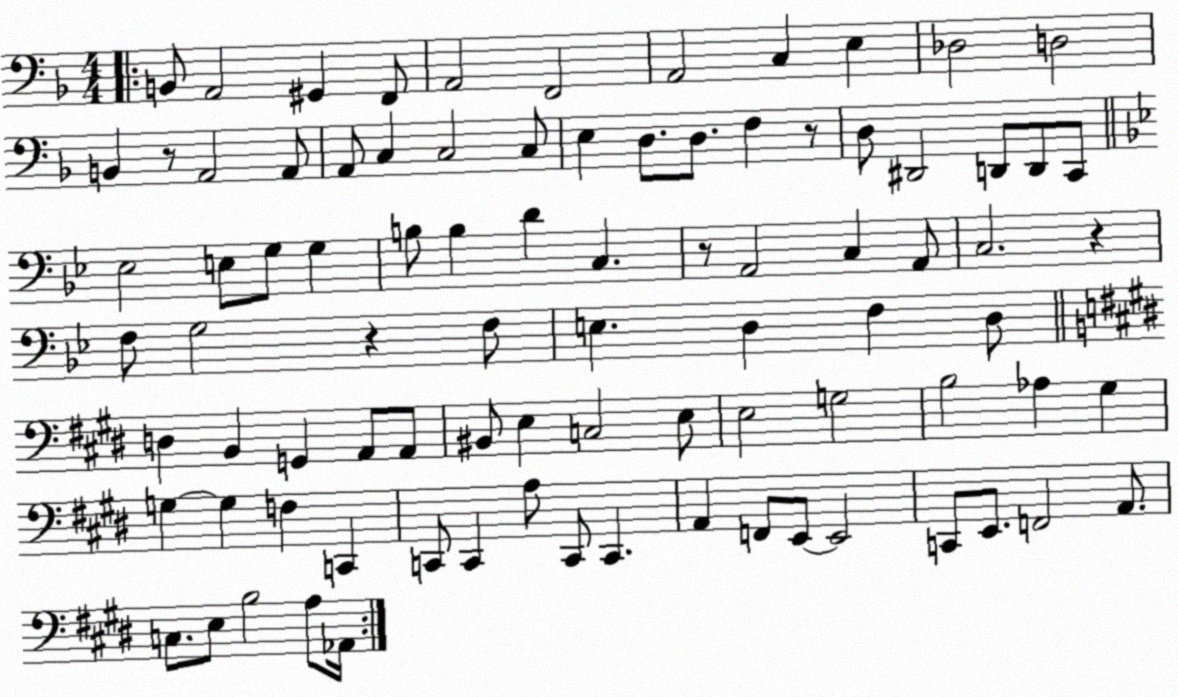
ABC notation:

X:1
T:
M:4/4
L:1/8
K:F clef=bass
|: =B,, A,,4 ^G,,2 F,, | A,,4 F,,4 | A,,4 C,2 E,2 | _D,4 =D,4 |
=B,,2 z A,,4 A,, | A,, C,2 C,4 C, | E,2 D,3/2 D,3/2 F,2 z | D, ^D,,4 =D,, =D,, C,, ||
K:Bb clef=bass
E,4 =E, G, G,2 | =B, =B,2 D2 C,3 | z A,,4 C,2 A,, | C,6 z2 |
F, G,4 z2 F, | =E,3 D,2 F,2 D, ||
K:E clef=bass
=D,2 B,,2 =G,,2 A,, A,, | ^B,, E,2 =C,4 E, | E,4 =G,4 | B,4 _A,2 G,2 |
=G,2- =G,2 =F,2 =C,,2 | =C,, =C,,2 A, =C,, =C,,3 | A,,2 =F,, E,,- E,,4 | =C,, E,,3/2 =F,,4 A,,3/2 |
=C,3/2 E, B,4 A, _A,,/2 :|